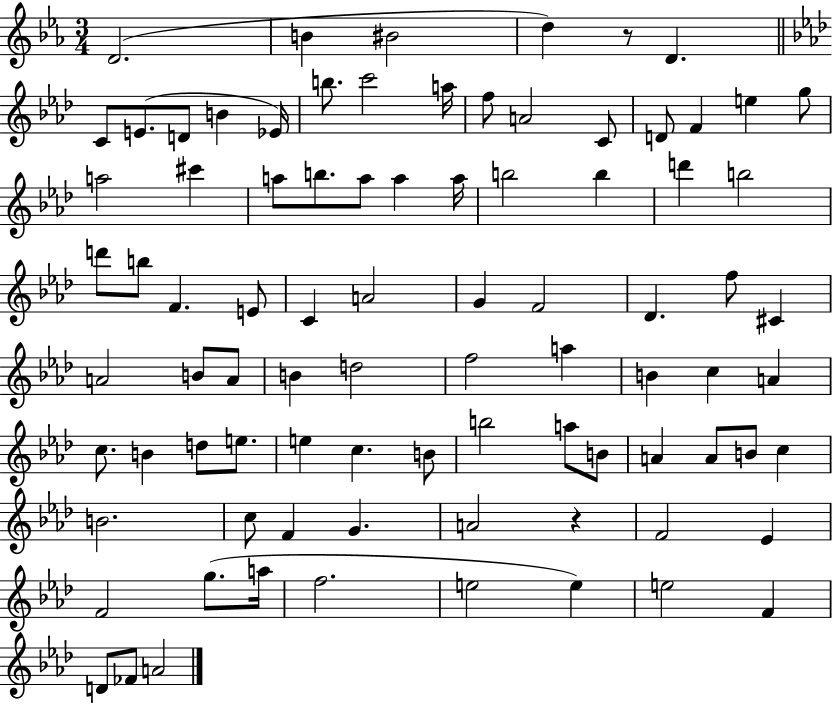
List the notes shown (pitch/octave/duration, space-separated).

D4/h. B4/q B#4/h D5/q R/e D4/q. C4/e E4/e. D4/e B4/q Eb4/s B5/e. C6/h A5/s F5/e A4/h C4/e D4/e F4/q E5/q G5/e A5/h C#6/q A5/e B5/e. A5/e A5/q A5/s B5/h B5/q D6/q B5/h D6/e B5/e F4/q. E4/e C4/q A4/h G4/q F4/h Db4/q. F5/e C#4/q A4/h B4/e A4/e B4/q D5/h F5/h A5/q B4/q C5/q A4/q C5/e. B4/q D5/e E5/e. E5/q C5/q. B4/e B5/h A5/e B4/e A4/q A4/e B4/e C5/q B4/h. C5/e F4/q G4/q. A4/h R/q F4/h Eb4/q F4/h G5/e. A5/s F5/h. E5/h E5/q E5/h F4/q D4/e Fb4/e A4/h